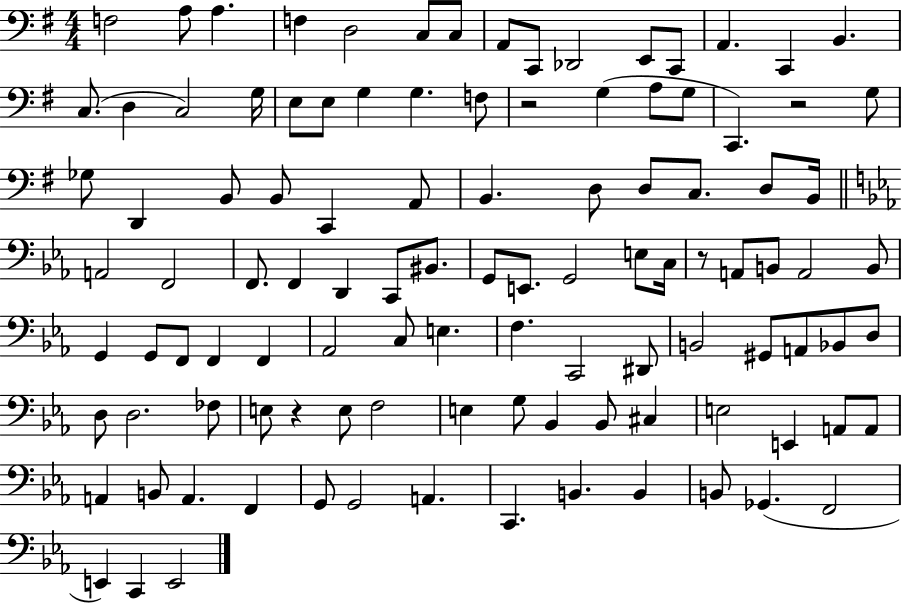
F3/h A3/e A3/q. F3/q D3/h C3/e C3/e A2/e C2/e Db2/h E2/e C2/e A2/q. C2/q B2/q. C3/e. D3/q C3/h G3/s E3/e E3/e G3/q G3/q. F3/e R/h G3/q A3/e G3/e C2/q. R/h G3/e Gb3/e D2/q B2/e B2/e C2/q A2/e B2/q. D3/e D3/e C3/e. D3/e B2/s A2/h F2/h F2/e. F2/q D2/q C2/e B#2/e. G2/e E2/e. G2/h E3/e C3/s R/e A2/e B2/e A2/h B2/e G2/q G2/e F2/e F2/q F2/q Ab2/h C3/e E3/q. F3/q. C2/h D#2/e B2/h G#2/e A2/e Bb2/e D3/e D3/e D3/h. Fb3/e E3/e R/q E3/e F3/h E3/q G3/e Bb2/q Bb2/e C#3/q E3/h E2/q A2/e A2/e A2/q B2/e A2/q. F2/q G2/e G2/h A2/q. C2/q. B2/q. B2/q B2/e Gb2/q. F2/h E2/q C2/q E2/h